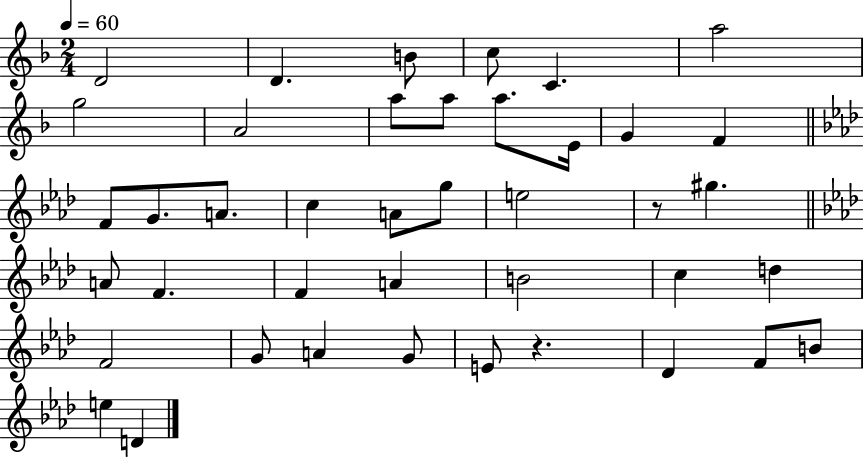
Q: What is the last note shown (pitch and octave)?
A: D4